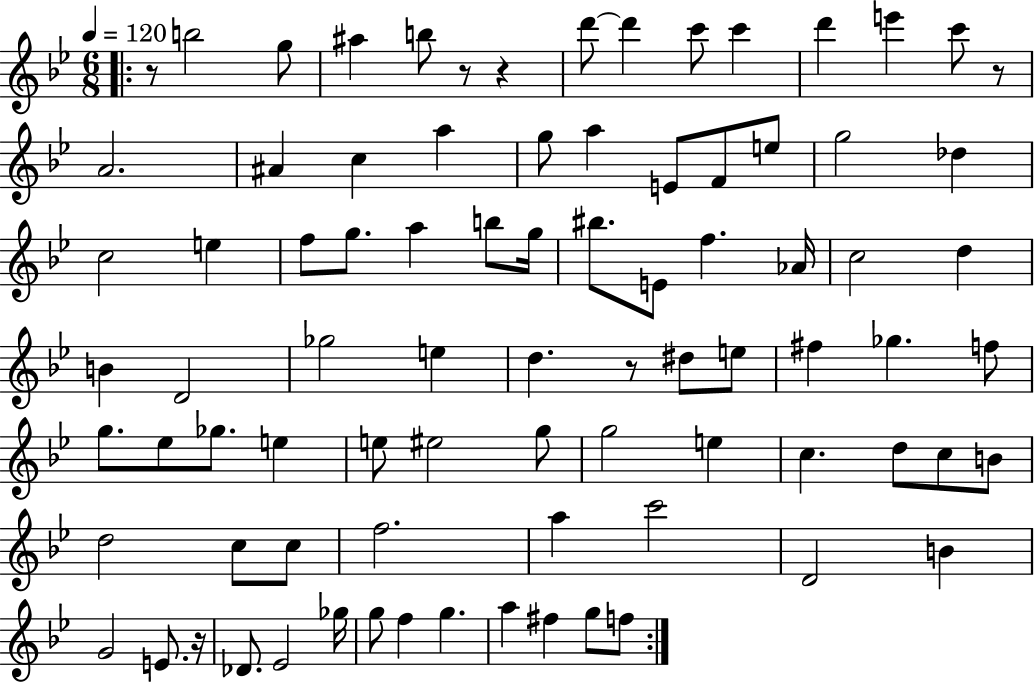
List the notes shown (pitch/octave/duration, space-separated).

R/e B5/h G5/e A#5/q B5/e R/e R/q D6/e D6/q C6/e C6/q D6/q E6/q C6/e R/e A4/h. A#4/q C5/q A5/q G5/e A5/q E4/e F4/e E5/e G5/h Db5/q C5/h E5/q F5/e G5/e. A5/q B5/e G5/s B#5/e. E4/e F5/q. Ab4/s C5/h D5/q B4/q D4/h Gb5/h E5/q D5/q. R/e D#5/e E5/e F#5/q Gb5/q. F5/e G5/e. Eb5/e Gb5/e. E5/q E5/e E#5/h G5/e G5/h E5/q C5/q. D5/e C5/e B4/e D5/h C5/e C5/e F5/h. A5/q C6/h D4/h B4/q G4/h E4/e. R/s Db4/e. Eb4/h Gb5/s G5/e F5/q G5/q. A5/q F#5/q G5/e F5/e